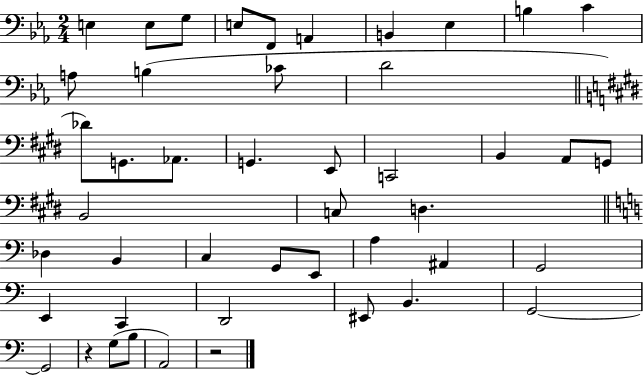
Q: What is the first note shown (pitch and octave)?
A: E3